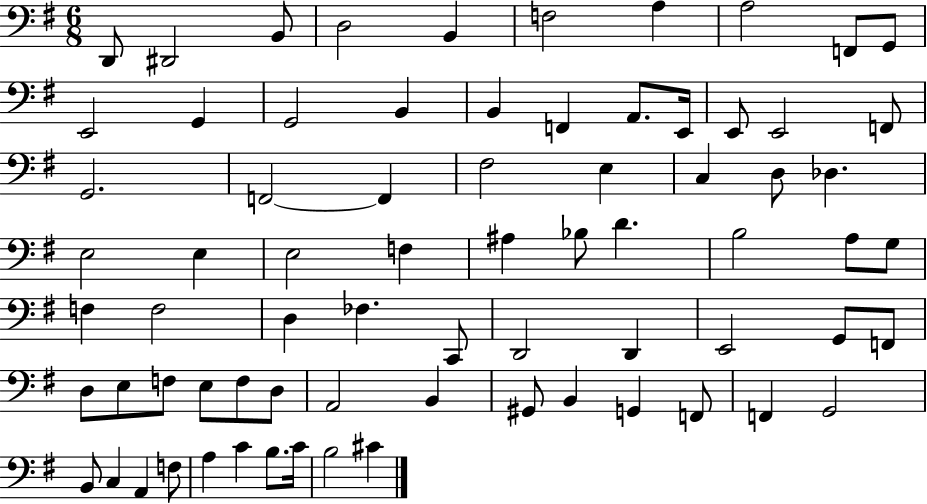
{
  \clef bass
  \numericTimeSignature
  \time 6/8
  \key g \major
  d,8 dis,2 b,8 | d2 b,4 | f2 a4 | a2 f,8 g,8 | \break e,2 g,4 | g,2 b,4 | b,4 f,4 a,8. e,16 | e,8 e,2 f,8 | \break g,2. | f,2~ f,4 | fis2 e4 | c4 d8 des4. | \break e2 e4 | e2 f4 | ais4 bes8 d'4. | b2 a8 g8 | \break f4 f2 | d4 fes4. c,8 | d,2 d,4 | e,2 g,8 f,8 | \break d8 e8 f8 e8 f8 d8 | a,2 b,4 | gis,8 b,4 g,4 f,8 | f,4 g,2 | \break b,8 c4 a,4 f8 | a4 c'4 b8. c'16 | b2 cis'4 | \bar "|."
}